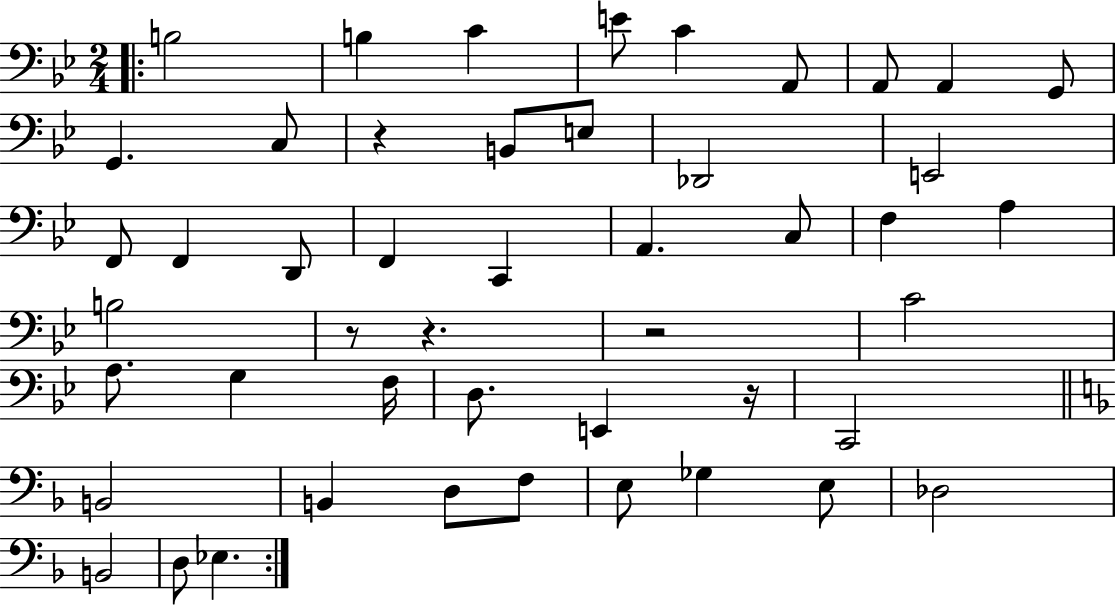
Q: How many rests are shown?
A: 5